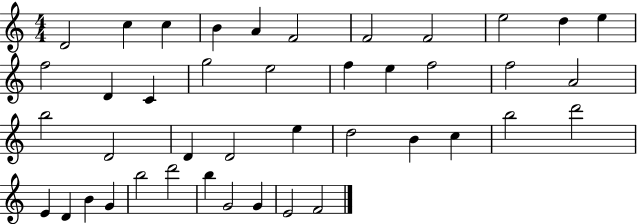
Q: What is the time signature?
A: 4/4